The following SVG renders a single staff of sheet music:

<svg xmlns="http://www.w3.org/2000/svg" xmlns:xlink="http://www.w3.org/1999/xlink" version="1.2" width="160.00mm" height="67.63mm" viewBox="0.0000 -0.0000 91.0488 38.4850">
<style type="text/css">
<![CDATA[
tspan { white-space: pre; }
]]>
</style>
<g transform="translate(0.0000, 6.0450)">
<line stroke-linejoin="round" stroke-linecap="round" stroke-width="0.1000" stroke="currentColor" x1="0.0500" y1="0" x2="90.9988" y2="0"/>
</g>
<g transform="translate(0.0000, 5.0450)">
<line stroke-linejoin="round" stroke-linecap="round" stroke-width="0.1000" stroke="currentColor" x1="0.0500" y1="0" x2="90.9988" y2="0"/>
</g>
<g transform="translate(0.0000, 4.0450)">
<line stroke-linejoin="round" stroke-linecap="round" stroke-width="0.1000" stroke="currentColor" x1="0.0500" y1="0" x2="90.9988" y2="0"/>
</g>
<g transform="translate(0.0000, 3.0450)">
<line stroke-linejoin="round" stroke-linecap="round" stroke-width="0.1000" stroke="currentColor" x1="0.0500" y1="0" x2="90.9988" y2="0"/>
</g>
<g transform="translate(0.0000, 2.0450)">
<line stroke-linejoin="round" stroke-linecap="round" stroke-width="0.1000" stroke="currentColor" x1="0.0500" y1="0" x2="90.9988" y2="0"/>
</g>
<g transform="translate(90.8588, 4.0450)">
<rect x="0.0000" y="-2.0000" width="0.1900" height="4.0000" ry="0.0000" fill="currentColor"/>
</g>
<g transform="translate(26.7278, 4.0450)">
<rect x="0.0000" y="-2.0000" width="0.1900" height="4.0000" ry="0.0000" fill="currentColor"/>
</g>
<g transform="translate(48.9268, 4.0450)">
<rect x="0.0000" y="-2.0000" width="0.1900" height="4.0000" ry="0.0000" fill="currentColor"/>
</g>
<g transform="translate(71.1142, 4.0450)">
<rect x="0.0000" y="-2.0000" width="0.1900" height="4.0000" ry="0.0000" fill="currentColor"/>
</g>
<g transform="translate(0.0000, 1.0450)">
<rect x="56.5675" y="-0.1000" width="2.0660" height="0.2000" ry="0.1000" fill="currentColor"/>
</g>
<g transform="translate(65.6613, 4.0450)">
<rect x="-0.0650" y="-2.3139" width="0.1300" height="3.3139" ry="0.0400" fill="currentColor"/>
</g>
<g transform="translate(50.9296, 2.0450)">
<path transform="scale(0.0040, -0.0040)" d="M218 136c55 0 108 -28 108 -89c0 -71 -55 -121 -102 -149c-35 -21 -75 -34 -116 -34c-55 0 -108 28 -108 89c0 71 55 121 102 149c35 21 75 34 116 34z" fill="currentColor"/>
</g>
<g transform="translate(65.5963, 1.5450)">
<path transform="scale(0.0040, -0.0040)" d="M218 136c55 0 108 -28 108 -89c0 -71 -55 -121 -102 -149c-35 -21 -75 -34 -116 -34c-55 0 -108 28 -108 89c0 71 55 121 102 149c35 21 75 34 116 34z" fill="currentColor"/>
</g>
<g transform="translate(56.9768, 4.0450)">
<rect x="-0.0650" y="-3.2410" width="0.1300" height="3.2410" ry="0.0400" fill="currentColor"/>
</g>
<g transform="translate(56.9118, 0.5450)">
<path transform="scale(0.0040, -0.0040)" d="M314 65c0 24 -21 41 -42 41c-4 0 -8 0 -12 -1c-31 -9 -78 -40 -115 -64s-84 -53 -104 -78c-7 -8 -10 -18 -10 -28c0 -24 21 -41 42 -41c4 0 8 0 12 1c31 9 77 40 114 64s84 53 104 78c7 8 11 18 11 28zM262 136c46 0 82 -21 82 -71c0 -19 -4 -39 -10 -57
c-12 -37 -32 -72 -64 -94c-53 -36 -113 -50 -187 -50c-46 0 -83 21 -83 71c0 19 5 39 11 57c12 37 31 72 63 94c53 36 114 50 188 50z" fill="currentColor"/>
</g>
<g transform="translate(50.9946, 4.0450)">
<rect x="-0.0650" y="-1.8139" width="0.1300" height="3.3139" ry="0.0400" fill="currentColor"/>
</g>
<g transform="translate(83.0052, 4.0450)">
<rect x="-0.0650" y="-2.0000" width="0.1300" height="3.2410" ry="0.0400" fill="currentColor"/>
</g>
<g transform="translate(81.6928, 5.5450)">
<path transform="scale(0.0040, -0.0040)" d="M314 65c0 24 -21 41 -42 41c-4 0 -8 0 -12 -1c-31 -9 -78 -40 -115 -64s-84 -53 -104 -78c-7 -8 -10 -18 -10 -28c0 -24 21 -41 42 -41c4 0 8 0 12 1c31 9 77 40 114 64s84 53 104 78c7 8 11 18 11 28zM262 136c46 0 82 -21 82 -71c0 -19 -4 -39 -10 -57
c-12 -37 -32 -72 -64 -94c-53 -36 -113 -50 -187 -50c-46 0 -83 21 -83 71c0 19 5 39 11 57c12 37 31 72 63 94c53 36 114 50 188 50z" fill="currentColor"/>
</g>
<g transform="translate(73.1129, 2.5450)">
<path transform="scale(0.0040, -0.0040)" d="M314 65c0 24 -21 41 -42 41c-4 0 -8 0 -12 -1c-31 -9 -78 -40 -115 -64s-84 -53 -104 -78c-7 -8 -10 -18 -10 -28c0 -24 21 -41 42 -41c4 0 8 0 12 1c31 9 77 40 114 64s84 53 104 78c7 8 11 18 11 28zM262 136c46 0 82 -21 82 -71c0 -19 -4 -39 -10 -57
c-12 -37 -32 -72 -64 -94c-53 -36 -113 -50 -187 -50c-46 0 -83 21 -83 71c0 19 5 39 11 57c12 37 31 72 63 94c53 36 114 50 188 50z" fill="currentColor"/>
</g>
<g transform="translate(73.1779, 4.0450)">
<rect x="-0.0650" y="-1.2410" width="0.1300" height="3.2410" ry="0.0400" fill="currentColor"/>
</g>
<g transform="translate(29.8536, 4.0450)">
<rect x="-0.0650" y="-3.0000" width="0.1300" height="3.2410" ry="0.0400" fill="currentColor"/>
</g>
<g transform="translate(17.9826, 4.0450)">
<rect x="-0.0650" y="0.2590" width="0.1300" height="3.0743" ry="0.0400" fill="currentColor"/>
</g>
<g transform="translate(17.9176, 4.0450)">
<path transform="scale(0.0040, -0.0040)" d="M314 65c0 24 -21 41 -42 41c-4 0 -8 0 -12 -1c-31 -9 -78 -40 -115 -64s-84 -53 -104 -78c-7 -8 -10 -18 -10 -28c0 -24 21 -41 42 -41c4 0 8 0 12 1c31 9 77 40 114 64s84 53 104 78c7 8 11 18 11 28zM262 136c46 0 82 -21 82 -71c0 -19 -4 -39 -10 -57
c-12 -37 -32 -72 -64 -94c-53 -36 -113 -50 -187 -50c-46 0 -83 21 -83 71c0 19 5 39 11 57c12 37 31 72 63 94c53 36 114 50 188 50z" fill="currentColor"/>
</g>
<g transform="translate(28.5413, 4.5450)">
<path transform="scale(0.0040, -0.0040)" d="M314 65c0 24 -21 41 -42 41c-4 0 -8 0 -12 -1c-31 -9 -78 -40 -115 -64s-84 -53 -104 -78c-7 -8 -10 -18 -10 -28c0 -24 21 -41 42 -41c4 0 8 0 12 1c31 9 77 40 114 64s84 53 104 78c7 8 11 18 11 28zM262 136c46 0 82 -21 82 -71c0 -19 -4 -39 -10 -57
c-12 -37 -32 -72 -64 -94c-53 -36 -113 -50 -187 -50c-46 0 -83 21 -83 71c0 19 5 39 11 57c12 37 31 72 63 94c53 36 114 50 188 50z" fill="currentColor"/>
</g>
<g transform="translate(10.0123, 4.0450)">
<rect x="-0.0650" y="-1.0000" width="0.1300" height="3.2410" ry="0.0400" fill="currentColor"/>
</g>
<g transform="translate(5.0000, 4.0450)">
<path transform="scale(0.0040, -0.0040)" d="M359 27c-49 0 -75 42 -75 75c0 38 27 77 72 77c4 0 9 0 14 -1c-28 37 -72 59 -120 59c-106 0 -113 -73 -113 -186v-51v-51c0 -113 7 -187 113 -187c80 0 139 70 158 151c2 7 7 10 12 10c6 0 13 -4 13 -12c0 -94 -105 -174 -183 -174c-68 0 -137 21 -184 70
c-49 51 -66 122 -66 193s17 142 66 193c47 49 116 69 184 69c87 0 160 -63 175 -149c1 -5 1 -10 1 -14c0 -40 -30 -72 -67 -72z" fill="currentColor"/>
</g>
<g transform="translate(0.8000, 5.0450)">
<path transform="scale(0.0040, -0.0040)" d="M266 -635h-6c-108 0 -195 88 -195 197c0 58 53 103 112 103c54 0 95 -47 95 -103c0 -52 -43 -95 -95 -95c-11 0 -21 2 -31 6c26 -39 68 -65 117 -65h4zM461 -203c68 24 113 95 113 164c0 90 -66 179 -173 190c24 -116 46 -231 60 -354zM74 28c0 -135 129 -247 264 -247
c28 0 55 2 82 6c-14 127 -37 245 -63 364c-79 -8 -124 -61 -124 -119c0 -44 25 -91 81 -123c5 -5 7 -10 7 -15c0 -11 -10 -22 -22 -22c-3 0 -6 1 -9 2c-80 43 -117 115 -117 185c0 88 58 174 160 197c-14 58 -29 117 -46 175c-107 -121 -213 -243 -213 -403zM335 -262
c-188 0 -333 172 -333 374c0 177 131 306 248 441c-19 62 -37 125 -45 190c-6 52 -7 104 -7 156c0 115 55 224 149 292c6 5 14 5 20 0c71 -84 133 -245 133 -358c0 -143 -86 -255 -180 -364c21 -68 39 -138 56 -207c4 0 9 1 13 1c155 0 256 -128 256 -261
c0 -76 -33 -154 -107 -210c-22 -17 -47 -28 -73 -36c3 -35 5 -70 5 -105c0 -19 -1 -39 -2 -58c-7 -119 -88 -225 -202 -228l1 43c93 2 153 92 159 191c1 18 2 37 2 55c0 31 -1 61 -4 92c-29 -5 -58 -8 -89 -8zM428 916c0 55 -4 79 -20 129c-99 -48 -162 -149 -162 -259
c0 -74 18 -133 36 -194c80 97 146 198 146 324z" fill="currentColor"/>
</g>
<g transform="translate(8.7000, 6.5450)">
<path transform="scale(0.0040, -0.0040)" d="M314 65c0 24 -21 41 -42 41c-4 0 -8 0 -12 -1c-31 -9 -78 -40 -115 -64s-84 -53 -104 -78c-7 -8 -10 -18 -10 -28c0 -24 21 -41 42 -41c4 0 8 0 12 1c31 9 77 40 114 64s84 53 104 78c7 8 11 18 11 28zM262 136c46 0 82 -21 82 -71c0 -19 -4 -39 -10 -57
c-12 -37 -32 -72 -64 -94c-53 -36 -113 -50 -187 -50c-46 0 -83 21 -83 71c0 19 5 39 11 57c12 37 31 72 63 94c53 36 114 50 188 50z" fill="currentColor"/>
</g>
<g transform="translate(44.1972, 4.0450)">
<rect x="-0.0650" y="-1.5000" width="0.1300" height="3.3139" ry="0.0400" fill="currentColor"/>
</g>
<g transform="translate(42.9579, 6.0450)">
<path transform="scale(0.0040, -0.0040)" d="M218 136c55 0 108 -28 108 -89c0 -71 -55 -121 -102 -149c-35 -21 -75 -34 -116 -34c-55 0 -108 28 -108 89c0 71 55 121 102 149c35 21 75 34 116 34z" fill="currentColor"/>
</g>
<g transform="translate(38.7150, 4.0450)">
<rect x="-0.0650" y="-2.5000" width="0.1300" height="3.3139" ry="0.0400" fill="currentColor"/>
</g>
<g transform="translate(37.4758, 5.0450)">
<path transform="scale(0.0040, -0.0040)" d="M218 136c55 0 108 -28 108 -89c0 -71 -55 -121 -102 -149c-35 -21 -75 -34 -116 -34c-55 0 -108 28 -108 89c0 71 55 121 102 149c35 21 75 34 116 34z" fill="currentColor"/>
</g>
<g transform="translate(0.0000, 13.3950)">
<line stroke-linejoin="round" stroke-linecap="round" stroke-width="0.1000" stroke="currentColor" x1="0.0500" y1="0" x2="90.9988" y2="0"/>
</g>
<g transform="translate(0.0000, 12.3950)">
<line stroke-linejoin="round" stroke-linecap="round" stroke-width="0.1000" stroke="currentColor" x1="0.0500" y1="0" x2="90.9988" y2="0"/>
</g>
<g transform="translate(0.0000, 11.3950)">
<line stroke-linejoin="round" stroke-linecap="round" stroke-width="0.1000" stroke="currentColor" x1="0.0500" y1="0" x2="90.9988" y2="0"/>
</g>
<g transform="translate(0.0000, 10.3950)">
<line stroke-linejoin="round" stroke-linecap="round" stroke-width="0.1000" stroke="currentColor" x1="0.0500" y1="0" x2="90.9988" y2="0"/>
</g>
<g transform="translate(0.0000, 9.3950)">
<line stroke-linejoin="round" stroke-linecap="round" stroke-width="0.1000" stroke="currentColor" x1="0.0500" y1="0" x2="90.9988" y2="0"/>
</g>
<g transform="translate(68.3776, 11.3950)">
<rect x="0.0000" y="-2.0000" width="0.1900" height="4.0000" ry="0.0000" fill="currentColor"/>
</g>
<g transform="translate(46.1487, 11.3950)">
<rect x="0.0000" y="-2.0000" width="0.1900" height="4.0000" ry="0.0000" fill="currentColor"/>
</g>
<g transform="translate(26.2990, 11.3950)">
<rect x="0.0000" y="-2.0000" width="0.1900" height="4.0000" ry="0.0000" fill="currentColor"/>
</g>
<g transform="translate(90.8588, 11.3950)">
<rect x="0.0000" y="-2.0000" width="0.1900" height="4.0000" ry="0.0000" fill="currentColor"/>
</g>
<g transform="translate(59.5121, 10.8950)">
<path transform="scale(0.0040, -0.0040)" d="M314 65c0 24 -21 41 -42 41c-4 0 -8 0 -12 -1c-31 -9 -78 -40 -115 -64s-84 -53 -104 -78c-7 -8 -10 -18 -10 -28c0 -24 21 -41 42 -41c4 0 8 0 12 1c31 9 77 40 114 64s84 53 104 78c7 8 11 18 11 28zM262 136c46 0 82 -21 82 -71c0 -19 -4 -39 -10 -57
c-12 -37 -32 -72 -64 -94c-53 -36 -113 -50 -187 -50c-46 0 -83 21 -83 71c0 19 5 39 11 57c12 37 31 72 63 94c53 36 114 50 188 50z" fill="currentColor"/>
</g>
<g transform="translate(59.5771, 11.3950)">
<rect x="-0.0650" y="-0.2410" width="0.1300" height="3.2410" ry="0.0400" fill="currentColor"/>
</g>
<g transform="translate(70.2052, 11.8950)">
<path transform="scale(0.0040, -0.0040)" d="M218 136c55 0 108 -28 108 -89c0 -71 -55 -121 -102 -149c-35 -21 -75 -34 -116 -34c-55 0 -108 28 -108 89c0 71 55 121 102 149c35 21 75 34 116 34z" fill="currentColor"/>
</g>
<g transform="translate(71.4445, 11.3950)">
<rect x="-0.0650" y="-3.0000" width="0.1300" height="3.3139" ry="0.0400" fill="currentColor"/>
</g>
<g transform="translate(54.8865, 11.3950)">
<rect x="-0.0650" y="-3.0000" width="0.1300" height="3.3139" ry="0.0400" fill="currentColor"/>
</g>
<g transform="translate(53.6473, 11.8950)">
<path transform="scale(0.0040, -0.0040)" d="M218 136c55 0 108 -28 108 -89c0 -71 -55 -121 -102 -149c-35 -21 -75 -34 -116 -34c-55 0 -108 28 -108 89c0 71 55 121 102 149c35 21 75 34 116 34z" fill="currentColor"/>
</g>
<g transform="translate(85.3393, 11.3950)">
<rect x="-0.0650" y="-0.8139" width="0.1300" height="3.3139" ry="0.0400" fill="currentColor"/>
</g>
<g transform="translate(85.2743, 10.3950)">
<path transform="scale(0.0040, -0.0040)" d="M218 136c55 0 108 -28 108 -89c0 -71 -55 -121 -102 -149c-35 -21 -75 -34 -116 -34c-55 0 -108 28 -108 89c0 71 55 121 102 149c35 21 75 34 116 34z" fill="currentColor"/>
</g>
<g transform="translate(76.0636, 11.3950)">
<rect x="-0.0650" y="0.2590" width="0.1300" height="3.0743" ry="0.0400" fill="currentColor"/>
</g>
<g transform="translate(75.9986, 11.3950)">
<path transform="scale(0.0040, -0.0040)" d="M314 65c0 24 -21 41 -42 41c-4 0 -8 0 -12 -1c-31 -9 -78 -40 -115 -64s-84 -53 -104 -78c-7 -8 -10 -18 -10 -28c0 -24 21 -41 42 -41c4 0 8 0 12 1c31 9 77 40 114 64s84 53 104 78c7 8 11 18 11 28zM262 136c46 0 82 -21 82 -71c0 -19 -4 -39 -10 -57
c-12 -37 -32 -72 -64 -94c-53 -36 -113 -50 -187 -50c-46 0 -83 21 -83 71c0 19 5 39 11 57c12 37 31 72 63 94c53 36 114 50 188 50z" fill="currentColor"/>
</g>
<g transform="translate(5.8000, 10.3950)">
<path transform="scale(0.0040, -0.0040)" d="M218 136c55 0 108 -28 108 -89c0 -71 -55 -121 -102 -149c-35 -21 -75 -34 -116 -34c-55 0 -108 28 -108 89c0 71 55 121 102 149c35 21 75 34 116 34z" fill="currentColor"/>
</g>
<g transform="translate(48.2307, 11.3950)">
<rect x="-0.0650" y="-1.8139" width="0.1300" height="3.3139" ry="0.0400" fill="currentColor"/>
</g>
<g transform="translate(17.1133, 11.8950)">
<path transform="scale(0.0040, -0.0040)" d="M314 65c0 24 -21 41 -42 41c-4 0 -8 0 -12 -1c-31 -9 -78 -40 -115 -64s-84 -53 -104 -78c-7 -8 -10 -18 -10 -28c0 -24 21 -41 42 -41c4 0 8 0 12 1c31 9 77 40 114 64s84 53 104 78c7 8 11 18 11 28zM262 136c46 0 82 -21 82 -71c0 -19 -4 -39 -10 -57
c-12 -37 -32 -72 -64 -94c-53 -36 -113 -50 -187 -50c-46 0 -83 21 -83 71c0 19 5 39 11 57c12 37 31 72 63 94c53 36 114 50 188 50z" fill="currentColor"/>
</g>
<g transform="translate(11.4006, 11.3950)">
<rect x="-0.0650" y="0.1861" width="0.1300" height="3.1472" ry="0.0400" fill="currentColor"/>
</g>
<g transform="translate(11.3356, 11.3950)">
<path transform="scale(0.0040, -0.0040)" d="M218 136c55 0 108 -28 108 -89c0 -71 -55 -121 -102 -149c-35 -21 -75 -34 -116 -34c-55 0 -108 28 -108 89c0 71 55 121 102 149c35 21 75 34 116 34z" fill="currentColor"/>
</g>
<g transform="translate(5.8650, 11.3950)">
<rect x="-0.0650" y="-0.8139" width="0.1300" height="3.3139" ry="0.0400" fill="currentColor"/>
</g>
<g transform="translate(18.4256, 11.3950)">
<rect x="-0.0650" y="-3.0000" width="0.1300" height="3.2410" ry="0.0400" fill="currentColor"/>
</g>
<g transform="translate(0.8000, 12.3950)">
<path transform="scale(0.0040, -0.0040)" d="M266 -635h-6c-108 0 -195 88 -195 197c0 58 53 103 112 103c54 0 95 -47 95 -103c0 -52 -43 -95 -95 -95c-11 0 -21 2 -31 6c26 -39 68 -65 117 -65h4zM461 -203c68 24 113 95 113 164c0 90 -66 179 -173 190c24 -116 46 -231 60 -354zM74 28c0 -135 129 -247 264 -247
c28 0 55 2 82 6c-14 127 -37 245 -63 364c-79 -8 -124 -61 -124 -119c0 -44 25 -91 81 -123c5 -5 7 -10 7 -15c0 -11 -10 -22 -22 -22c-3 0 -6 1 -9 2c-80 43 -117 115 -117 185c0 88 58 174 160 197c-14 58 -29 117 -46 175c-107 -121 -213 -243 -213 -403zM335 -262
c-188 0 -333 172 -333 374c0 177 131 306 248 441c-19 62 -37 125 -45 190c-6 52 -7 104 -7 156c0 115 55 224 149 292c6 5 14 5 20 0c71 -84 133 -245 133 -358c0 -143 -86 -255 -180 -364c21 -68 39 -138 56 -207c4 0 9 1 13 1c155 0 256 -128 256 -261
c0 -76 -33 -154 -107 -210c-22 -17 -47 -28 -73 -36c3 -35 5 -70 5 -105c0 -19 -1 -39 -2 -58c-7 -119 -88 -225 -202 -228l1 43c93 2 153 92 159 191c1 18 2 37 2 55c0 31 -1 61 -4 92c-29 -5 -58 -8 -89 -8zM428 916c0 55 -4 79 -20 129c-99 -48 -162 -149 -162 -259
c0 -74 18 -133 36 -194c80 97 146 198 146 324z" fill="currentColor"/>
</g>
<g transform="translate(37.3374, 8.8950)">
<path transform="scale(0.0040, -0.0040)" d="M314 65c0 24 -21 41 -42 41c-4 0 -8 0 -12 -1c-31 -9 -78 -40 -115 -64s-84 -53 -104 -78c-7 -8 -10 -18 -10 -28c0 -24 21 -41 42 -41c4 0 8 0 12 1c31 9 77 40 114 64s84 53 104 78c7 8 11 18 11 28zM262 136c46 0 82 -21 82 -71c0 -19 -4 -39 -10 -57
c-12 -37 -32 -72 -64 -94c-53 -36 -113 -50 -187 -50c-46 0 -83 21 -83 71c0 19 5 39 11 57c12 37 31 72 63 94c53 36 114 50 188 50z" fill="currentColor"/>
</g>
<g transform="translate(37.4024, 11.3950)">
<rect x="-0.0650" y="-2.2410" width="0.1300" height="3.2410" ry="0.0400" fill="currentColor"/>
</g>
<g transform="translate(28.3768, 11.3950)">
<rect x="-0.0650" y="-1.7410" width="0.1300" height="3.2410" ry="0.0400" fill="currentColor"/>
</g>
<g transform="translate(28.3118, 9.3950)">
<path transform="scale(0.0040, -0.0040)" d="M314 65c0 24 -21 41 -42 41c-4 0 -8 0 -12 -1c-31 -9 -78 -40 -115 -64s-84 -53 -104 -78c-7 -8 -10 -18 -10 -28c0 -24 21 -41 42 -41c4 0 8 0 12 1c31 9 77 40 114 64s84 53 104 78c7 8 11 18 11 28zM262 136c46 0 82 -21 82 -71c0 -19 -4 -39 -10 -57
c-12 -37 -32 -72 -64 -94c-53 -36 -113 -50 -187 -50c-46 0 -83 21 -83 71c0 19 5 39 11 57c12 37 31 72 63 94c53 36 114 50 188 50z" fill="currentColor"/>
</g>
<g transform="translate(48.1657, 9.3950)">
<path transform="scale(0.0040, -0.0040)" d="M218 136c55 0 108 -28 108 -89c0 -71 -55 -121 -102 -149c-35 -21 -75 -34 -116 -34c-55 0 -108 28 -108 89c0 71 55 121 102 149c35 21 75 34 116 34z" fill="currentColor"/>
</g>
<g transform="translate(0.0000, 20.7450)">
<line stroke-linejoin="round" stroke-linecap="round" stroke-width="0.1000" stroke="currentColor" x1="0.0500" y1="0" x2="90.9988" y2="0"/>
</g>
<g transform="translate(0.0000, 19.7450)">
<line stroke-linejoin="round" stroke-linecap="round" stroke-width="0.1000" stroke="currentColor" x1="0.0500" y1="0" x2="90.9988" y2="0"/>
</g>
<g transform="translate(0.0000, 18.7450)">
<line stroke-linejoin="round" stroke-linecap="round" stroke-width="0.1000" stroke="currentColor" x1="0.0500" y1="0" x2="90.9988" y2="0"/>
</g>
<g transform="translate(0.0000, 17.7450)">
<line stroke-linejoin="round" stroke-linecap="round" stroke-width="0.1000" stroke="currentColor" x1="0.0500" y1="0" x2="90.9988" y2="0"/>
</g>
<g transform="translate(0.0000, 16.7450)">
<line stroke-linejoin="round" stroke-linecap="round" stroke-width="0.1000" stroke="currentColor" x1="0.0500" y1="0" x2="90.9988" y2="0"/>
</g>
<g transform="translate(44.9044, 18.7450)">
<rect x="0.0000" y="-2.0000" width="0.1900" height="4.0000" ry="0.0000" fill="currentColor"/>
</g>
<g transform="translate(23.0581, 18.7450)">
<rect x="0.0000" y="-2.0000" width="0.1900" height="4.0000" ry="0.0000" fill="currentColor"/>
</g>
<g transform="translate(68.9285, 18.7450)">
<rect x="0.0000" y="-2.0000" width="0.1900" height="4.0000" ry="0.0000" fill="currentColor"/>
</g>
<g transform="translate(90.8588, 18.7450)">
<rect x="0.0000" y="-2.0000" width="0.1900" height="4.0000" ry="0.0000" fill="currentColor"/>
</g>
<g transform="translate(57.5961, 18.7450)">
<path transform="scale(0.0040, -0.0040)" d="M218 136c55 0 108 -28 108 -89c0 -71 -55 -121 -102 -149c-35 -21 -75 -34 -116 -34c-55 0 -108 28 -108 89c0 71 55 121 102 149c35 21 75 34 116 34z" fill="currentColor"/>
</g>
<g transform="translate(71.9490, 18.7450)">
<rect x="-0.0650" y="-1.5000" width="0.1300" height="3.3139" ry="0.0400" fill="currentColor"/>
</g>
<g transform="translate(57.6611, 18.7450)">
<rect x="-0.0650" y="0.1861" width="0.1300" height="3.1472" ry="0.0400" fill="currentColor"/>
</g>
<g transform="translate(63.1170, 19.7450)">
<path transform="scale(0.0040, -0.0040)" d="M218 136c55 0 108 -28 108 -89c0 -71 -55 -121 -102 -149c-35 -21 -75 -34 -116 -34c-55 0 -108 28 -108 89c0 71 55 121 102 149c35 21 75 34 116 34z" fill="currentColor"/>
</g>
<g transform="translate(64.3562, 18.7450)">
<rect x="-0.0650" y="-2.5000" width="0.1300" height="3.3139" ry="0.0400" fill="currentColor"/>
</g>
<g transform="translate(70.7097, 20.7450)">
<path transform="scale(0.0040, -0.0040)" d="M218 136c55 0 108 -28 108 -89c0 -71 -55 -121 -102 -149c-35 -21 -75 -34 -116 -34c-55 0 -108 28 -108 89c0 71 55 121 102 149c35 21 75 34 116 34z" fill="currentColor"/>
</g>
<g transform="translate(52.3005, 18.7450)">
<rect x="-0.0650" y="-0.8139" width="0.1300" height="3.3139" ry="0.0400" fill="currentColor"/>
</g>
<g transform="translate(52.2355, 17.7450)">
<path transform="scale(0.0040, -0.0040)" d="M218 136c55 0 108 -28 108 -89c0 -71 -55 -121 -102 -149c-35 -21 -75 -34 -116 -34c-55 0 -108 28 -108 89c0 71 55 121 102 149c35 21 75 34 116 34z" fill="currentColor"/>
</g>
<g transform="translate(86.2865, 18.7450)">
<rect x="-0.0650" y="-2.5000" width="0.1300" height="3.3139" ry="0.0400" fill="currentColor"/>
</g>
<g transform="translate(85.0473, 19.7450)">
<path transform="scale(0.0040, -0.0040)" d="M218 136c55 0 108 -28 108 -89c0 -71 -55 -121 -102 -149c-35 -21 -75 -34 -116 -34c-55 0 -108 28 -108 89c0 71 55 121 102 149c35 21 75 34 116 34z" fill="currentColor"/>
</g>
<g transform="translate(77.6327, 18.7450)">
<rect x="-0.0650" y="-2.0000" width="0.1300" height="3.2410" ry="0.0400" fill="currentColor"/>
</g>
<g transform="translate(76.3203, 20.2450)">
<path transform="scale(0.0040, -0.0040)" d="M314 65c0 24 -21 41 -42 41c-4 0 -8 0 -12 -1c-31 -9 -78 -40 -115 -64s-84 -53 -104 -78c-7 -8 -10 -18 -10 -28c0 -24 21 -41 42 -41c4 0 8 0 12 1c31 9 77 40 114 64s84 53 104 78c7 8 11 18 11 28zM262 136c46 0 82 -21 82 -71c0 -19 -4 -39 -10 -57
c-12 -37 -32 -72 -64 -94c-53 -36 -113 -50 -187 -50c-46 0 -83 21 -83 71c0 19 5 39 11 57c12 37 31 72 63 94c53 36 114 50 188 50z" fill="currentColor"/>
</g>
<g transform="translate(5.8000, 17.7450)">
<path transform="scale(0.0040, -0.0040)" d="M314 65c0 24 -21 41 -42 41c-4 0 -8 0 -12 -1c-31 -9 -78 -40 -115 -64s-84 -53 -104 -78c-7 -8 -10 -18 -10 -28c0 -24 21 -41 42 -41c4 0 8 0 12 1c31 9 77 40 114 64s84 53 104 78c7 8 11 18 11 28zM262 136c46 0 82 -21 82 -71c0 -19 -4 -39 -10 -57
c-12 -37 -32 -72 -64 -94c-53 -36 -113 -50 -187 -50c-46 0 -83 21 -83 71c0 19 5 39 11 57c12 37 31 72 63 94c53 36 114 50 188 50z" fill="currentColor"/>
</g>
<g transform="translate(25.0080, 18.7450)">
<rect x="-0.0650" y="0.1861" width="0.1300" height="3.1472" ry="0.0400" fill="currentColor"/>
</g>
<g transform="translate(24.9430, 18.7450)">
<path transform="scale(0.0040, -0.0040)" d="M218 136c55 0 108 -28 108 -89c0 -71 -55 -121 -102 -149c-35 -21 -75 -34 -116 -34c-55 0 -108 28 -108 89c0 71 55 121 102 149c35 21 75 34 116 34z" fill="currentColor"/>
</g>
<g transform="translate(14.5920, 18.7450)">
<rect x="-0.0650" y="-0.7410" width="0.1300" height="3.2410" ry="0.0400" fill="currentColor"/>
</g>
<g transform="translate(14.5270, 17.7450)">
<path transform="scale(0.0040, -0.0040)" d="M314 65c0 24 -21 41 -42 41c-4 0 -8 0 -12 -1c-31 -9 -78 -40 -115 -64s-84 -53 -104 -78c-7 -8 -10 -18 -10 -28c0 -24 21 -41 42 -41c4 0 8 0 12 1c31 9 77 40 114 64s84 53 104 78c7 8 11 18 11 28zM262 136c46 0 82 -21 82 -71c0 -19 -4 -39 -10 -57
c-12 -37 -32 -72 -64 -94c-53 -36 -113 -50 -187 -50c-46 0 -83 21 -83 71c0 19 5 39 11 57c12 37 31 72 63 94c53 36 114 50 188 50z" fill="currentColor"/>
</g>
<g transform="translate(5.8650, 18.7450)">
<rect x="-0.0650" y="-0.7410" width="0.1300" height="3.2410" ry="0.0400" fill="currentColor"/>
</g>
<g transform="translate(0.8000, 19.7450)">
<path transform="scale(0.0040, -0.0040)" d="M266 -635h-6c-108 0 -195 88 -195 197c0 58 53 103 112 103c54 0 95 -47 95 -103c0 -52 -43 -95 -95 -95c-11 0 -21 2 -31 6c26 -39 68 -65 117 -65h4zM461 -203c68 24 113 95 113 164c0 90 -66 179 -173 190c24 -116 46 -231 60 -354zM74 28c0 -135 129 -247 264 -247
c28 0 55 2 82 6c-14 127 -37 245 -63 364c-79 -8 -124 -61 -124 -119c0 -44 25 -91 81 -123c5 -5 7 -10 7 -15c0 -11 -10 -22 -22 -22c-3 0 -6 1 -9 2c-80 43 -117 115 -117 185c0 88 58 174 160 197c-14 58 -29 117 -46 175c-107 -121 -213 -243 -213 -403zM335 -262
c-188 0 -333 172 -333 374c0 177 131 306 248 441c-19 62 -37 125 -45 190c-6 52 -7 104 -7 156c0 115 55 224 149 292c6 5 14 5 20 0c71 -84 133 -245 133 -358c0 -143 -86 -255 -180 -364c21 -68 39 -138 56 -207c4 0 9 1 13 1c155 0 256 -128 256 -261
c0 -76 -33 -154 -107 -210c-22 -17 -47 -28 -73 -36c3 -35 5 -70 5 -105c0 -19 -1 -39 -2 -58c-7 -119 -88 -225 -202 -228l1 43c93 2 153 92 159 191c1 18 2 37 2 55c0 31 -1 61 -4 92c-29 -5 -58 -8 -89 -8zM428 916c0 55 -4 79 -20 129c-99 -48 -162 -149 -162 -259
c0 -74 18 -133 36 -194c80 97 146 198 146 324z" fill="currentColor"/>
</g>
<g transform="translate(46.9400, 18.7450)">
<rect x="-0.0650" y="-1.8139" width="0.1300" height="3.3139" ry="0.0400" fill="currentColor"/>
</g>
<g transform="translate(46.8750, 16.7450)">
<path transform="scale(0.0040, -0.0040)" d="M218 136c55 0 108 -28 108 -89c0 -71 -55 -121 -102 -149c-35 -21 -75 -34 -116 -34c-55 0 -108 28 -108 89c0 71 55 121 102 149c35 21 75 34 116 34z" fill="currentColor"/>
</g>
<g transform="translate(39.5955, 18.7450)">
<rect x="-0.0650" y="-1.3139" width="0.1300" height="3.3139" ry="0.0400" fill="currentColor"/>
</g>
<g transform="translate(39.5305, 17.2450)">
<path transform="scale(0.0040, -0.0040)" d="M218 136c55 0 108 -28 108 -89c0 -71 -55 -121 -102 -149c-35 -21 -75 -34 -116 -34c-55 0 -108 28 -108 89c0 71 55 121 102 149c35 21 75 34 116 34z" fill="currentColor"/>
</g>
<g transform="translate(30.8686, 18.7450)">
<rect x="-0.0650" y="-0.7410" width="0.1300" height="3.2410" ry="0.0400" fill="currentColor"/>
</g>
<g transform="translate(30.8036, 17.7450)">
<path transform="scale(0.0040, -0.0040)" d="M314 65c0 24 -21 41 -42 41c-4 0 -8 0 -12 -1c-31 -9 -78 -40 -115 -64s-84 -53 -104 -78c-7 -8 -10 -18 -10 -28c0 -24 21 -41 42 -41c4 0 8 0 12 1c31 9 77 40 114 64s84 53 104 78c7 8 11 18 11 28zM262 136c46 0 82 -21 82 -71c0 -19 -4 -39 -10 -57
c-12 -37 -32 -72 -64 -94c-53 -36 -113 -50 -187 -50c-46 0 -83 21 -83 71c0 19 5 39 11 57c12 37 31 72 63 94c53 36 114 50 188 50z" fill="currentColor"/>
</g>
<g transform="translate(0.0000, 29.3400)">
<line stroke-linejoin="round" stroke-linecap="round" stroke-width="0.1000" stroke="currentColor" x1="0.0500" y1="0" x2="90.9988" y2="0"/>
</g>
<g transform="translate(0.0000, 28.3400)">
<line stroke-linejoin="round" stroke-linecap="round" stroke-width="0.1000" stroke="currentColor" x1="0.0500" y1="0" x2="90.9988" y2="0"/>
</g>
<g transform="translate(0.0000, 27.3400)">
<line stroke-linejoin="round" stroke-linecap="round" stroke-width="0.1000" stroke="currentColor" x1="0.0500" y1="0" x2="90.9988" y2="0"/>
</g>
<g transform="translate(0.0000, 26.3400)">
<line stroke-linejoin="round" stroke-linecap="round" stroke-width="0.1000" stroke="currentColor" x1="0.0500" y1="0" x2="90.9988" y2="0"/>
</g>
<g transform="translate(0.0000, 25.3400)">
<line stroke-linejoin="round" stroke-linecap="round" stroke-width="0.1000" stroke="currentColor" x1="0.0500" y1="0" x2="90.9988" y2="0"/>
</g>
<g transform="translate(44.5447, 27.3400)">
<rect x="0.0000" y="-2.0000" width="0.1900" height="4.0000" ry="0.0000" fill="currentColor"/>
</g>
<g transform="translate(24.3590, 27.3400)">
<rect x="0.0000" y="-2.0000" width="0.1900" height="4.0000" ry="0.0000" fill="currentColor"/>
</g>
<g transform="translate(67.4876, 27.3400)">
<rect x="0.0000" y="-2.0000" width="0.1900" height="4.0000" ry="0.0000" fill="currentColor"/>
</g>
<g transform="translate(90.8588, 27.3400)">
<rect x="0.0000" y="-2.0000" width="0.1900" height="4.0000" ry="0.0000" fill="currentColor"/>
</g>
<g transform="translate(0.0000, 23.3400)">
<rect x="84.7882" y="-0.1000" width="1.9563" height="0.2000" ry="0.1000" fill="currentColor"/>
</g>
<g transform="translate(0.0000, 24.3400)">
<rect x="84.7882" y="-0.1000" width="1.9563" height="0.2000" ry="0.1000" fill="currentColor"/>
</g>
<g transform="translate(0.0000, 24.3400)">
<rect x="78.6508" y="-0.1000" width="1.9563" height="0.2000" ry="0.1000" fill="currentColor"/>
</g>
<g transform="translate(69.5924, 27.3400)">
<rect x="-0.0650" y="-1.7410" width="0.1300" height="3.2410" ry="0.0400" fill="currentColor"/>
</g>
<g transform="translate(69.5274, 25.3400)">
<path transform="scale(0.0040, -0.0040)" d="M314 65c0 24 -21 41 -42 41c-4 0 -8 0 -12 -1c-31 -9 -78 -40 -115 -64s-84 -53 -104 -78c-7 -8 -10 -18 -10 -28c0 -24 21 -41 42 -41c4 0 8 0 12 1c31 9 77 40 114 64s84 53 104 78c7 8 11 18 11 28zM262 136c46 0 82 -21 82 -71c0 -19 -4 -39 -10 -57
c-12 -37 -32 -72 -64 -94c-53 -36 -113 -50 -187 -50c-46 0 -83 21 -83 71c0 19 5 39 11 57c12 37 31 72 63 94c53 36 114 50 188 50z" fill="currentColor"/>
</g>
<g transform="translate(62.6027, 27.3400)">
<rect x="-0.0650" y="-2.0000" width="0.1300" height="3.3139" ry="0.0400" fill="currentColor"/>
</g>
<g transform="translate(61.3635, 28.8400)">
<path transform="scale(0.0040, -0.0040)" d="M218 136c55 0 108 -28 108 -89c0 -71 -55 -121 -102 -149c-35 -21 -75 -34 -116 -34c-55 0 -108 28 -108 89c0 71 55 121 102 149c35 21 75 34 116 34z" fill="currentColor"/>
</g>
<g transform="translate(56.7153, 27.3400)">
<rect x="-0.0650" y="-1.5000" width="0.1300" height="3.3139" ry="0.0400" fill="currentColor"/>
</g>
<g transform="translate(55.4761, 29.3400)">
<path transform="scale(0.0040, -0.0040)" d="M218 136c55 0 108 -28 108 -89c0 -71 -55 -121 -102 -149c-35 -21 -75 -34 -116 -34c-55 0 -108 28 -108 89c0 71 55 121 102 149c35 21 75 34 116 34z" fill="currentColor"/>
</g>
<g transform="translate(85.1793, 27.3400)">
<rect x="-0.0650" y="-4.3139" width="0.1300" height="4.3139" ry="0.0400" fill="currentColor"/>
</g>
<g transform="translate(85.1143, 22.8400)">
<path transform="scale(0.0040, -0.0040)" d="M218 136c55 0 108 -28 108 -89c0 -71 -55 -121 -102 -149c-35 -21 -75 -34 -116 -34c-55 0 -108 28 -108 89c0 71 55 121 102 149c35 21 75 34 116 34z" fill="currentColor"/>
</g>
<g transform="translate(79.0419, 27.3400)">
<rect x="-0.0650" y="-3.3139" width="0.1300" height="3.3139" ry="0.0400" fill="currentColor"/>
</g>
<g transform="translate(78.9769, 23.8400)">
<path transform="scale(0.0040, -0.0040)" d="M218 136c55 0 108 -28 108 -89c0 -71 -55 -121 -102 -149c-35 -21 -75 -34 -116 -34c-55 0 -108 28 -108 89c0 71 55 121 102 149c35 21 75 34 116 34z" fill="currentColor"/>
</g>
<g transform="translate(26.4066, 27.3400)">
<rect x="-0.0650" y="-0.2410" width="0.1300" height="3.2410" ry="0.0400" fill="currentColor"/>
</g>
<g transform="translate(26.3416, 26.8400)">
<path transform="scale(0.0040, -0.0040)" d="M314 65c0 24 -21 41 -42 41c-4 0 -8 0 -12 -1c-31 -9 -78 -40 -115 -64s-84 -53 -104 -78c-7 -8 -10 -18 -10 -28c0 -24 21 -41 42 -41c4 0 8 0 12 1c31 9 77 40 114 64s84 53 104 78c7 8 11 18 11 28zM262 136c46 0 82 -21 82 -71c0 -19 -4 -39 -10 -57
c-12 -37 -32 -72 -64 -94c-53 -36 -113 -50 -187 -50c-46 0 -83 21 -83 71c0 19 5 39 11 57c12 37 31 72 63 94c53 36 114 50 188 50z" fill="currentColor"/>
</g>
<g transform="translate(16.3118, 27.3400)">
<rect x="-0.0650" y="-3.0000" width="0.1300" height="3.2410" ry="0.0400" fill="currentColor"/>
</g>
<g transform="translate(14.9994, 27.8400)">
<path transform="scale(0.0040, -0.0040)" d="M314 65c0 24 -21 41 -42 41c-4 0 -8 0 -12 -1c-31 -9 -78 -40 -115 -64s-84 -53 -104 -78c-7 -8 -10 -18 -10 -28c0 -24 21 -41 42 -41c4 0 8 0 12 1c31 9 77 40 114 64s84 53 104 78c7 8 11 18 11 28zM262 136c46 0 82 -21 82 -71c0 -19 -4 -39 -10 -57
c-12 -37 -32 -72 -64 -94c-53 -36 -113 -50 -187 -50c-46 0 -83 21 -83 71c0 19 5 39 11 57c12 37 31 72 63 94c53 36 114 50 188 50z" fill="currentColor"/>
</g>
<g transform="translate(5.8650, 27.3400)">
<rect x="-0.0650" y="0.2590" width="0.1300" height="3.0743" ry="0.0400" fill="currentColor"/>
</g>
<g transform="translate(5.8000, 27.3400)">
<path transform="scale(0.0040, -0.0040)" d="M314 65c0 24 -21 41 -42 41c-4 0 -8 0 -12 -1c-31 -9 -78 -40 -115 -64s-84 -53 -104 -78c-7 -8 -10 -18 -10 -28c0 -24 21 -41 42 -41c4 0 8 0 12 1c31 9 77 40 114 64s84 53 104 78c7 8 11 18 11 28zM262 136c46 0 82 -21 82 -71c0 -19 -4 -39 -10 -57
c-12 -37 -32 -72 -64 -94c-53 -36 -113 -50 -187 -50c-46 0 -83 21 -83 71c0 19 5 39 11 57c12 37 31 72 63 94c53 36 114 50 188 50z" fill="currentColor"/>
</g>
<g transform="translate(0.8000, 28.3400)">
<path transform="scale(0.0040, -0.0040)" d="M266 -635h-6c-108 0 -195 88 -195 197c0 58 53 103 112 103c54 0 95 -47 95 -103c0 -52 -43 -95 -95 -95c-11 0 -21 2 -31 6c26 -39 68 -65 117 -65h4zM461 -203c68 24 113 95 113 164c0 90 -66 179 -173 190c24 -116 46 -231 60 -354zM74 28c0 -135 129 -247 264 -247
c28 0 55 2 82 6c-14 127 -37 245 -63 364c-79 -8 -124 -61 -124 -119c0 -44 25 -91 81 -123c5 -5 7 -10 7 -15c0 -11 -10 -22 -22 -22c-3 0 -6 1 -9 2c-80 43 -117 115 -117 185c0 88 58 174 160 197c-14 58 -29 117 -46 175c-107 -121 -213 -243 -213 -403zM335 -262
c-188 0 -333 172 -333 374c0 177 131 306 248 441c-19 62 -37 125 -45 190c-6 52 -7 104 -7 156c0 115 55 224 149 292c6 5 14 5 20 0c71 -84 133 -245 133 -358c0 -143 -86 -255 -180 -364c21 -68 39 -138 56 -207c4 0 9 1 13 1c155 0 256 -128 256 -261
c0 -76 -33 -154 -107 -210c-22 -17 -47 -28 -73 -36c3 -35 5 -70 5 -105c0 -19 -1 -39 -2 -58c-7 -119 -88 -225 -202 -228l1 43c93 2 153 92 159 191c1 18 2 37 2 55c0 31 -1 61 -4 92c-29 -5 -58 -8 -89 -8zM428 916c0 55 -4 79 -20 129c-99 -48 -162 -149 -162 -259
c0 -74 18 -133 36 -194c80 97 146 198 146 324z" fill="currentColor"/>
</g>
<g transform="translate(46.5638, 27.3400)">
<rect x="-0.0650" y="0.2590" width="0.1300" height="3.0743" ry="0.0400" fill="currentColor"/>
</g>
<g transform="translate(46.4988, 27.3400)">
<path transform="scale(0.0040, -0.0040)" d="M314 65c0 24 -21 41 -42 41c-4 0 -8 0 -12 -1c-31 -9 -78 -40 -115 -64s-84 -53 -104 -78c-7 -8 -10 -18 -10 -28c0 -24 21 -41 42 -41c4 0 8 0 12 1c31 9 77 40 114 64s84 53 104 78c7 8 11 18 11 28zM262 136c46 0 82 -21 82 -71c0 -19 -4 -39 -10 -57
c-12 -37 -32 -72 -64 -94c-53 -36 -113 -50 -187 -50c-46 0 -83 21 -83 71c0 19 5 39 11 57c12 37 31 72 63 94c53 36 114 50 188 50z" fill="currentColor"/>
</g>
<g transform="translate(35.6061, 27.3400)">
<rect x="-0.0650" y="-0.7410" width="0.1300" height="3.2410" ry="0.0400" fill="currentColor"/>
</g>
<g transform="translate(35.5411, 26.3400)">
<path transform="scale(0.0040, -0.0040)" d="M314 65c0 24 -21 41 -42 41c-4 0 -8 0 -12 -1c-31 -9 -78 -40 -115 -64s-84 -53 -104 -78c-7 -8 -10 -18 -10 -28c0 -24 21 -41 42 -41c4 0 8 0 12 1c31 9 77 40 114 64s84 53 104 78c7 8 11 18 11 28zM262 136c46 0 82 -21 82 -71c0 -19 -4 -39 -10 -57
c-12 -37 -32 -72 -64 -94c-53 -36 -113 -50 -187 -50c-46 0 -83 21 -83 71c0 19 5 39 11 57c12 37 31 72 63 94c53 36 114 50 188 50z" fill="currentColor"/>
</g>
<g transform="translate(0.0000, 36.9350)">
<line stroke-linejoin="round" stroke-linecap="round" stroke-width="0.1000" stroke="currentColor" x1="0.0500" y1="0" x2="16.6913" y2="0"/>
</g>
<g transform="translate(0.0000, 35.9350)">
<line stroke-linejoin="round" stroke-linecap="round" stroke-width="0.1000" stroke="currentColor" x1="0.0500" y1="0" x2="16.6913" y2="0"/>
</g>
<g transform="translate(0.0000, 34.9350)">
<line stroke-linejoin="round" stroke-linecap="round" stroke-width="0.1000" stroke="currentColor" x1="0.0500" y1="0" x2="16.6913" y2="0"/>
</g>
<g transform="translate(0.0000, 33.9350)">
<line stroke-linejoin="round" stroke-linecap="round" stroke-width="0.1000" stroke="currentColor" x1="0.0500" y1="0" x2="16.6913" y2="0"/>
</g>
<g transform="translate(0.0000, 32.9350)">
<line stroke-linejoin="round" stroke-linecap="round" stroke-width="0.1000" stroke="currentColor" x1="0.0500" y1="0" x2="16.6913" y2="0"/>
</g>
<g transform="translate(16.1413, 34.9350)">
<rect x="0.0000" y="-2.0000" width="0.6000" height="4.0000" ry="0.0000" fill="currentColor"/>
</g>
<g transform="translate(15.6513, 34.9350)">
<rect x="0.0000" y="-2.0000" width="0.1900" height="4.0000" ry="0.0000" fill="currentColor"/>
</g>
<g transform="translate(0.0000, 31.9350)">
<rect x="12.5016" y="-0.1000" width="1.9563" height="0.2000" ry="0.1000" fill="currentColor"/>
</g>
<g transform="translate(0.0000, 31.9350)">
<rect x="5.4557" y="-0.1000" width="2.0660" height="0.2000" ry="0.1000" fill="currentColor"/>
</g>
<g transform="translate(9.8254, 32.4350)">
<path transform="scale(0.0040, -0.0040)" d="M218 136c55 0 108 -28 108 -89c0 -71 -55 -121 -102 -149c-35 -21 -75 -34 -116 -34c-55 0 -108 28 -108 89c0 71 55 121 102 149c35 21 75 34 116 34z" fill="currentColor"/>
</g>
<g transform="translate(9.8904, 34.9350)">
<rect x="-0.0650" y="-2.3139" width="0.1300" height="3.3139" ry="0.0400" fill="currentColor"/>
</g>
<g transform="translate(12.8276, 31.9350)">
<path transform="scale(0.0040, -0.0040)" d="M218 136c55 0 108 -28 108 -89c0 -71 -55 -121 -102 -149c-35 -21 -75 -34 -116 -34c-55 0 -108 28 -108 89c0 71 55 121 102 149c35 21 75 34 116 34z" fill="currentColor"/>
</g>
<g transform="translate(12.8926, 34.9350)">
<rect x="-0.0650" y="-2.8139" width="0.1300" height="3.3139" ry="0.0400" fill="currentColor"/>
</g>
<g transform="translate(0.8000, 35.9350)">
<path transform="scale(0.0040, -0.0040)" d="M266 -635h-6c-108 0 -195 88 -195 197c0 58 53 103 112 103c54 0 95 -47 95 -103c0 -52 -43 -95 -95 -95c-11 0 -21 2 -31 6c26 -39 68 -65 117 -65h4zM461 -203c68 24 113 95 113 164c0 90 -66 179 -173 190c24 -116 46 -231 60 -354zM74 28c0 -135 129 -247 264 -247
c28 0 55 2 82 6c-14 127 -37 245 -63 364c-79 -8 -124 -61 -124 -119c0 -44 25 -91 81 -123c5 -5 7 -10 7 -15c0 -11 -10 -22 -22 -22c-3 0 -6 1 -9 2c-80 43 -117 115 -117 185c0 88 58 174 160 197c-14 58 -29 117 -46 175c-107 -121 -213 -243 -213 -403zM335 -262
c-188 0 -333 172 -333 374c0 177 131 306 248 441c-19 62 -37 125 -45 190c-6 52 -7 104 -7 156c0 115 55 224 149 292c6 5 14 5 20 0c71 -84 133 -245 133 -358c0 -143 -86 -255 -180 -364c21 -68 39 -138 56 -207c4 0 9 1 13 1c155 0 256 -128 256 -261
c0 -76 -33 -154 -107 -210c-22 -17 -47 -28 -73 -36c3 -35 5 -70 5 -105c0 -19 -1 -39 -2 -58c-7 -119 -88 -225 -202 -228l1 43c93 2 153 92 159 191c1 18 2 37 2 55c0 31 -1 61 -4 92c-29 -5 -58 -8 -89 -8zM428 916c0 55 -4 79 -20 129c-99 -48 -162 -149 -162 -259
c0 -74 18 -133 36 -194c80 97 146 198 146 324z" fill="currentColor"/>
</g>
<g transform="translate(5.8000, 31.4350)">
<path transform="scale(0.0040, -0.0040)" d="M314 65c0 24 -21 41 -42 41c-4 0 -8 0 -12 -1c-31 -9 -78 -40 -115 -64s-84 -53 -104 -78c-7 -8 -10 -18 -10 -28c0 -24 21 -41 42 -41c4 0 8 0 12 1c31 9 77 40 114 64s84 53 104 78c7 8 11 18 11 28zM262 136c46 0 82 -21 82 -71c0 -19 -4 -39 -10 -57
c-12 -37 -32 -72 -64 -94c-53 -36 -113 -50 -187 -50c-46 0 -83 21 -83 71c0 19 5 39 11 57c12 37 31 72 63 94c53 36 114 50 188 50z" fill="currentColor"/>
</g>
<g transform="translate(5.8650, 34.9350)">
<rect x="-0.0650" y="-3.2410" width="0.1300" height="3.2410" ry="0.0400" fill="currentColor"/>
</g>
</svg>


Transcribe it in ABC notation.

X:1
T:
M:C
L:1/8
K:C
D4 B4 | A4 G2 E2 | f2 b4 g2 | e4 F4 |
d2 B2 A4 | f4 g4 | f2 A2 c4 | A2 B4 d2 |
d4 d4 | B2 d4 e2 | f2 d2 B2 G2 | E2 F4 G2 |
B4 A4 | c4 d4 | B4 E2 F2 | f4 b2 d'2 |
b4 g2 a2 |]